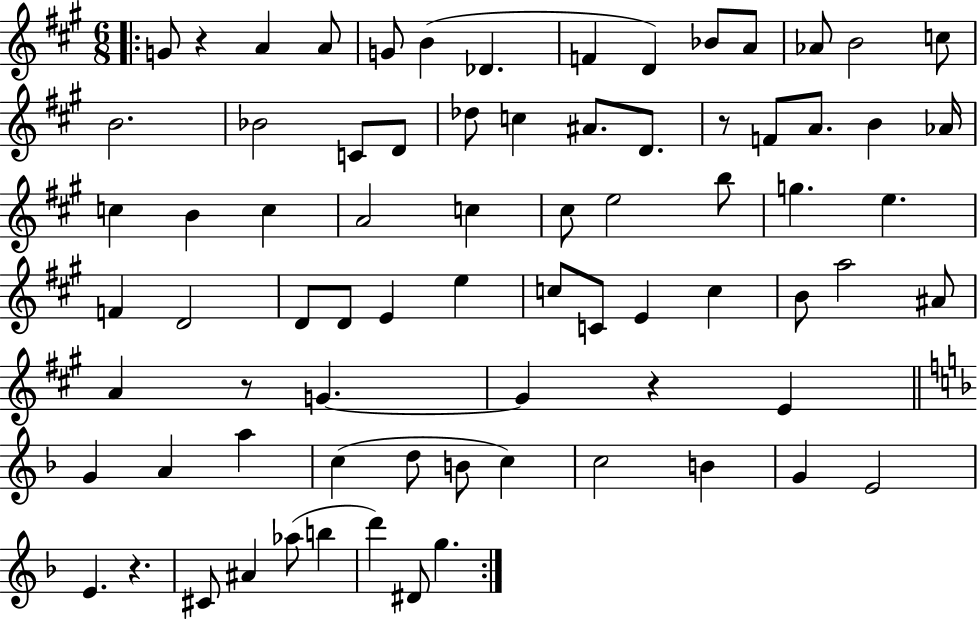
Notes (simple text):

G4/e R/q A4/q A4/e G4/e B4/q Db4/q. F4/q D4/q Bb4/e A4/e Ab4/e B4/h C5/e B4/h. Bb4/h C4/e D4/e Db5/e C5/q A#4/e. D4/e. R/e F4/e A4/e. B4/q Ab4/s C5/q B4/q C5/q A4/h C5/q C#5/e E5/h B5/e G5/q. E5/q. F4/q D4/h D4/e D4/e E4/q E5/q C5/e C4/e E4/q C5/q B4/e A5/h A#4/e A4/q R/e G4/q. G4/q R/q E4/q G4/q A4/q A5/q C5/q D5/e B4/e C5/q C5/h B4/q G4/q E4/h E4/q. R/q. C#4/e A#4/q Ab5/e B5/q D6/q D#4/e G5/q.